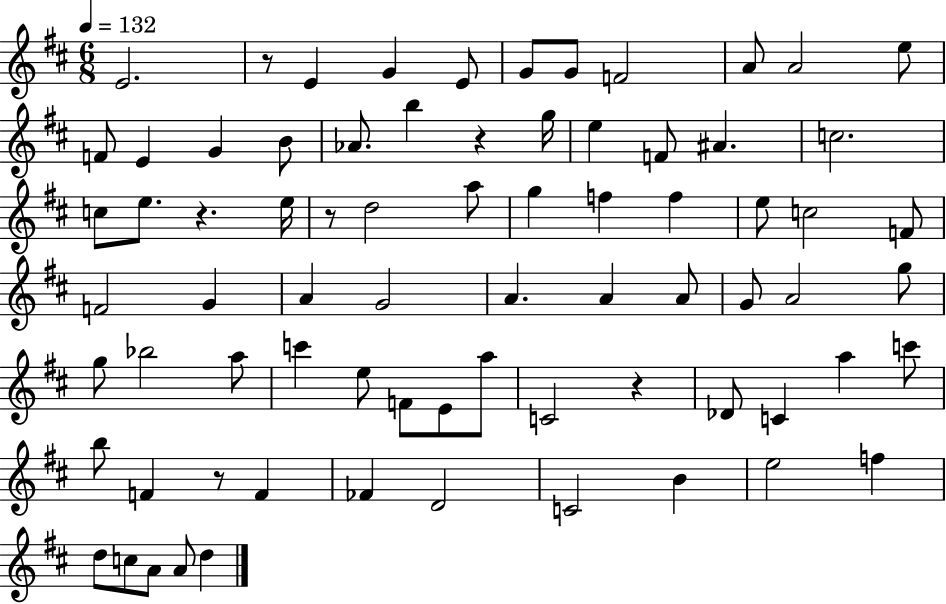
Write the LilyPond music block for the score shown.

{
  \clef treble
  \numericTimeSignature
  \time 6/8
  \key d \major
  \tempo 4 = 132
  e'2. | r8 e'4 g'4 e'8 | g'8 g'8 f'2 | a'8 a'2 e''8 | \break f'8 e'4 g'4 b'8 | aes'8. b''4 r4 g''16 | e''4 f'8 ais'4. | c''2. | \break c''8 e''8. r4. e''16 | r8 d''2 a''8 | g''4 f''4 f''4 | e''8 c''2 f'8 | \break f'2 g'4 | a'4 g'2 | a'4. a'4 a'8 | g'8 a'2 g''8 | \break g''8 bes''2 a''8 | c'''4 e''8 f'8 e'8 a''8 | c'2 r4 | des'8 c'4 a''4 c'''8 | \break b''8 f'4 r8 f'4 | fes'4 d'2 | c'2 b'4 | e''2 f''4 | \break d''8 c''8 a'8 a'8 d''4 | \bar "|."
}